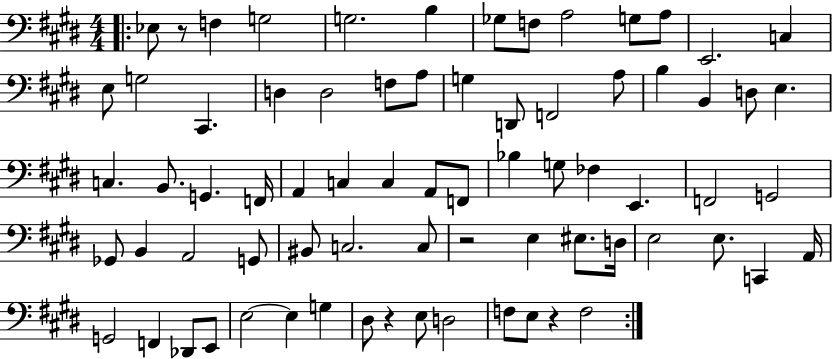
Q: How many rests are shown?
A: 4